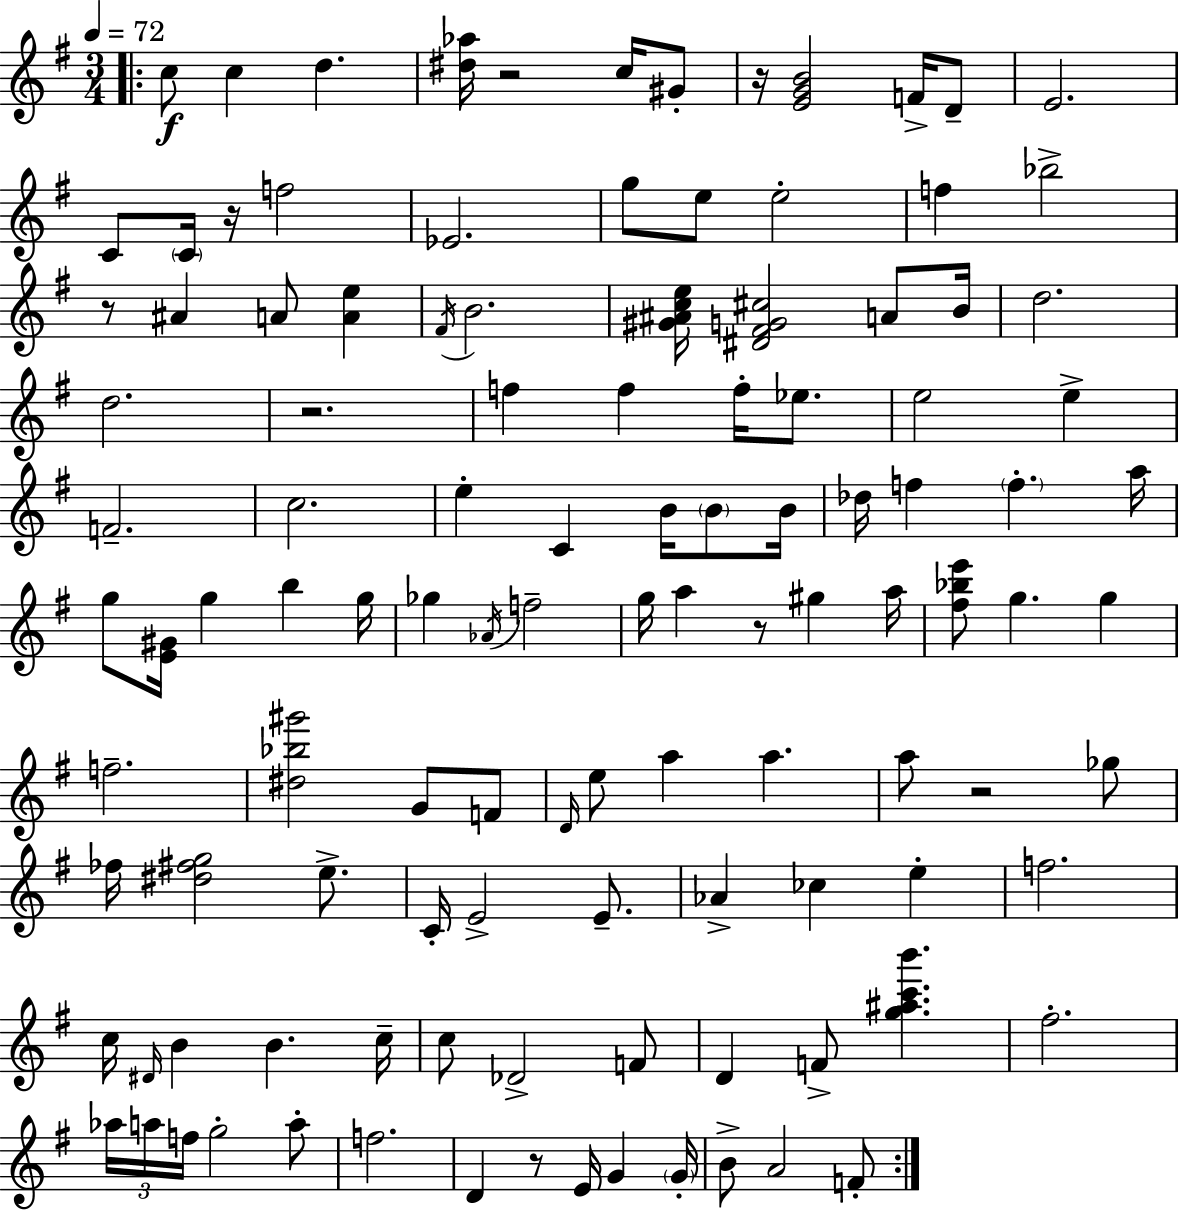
C5/e C5/q D5/q. [D#5,Ab5]/s R/h C5/s G#4/e R/s [E4,G4,B4]/h F4/s D4/e E4/h. C4/e C4/s R/s F5/h Eb4/h. G5/e E5/e E5/h F5/q Bb5/h R/e A#4/q A4/e [A4,E5]/q {F#4/s} B4/h. [G#4,A#4,C5,E5]/s [D#4,F#4,G4,C#5]/h A4/e B4/s D5/h. D5/h. R/h. F5/q F5/q F5/s Eb5/e. E5/h E5/q F4/h. C5/h. E5/q C4/q B4/s B4/e B4/s Db5/s F5/q F5/q. A5/s G5/e [E4,G#4]/s G5/q B5/q G5/s Gb5/q {Ab4/s} F5/h G5/s A5/q R/e G#5/q A5/s [F#5,Bb5,E6]/e G5/q. G5/q F5/h. [D#5,Bb5,G#6]/h G4/e F4/e {D4/s} E5/e A5/q A5/q. A5/e R/h Gb5/e Fb5/s [D#5,F#5,G5]/h E5/e. C4/s E4/h E4/e. Ab4/q Cb5/q E5/q F5/h. C5/s {D#4/s} B4/q B4/q. C5/s C5/e Db4/h F4/e D4/q F4/e [G5,A#5,C6,B6]/q. F#5/h. 3(Ab5/s A5/s F5/s) G5/h A5/e F5/h. D4/q R/e E4/s G4/q G4/s B4/e A4/h F4/e